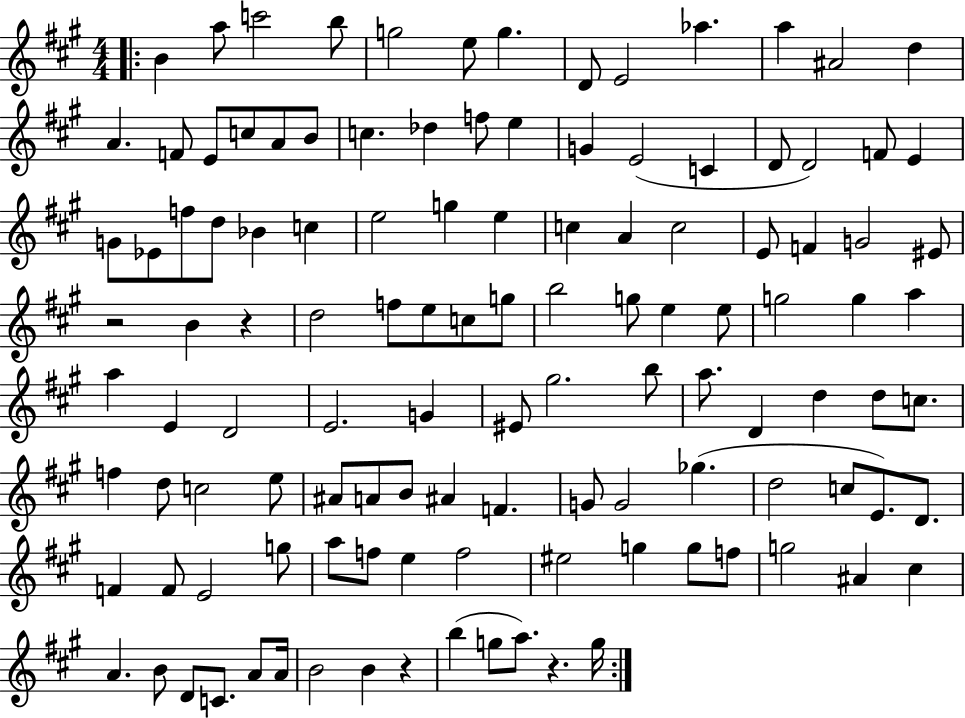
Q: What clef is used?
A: treble